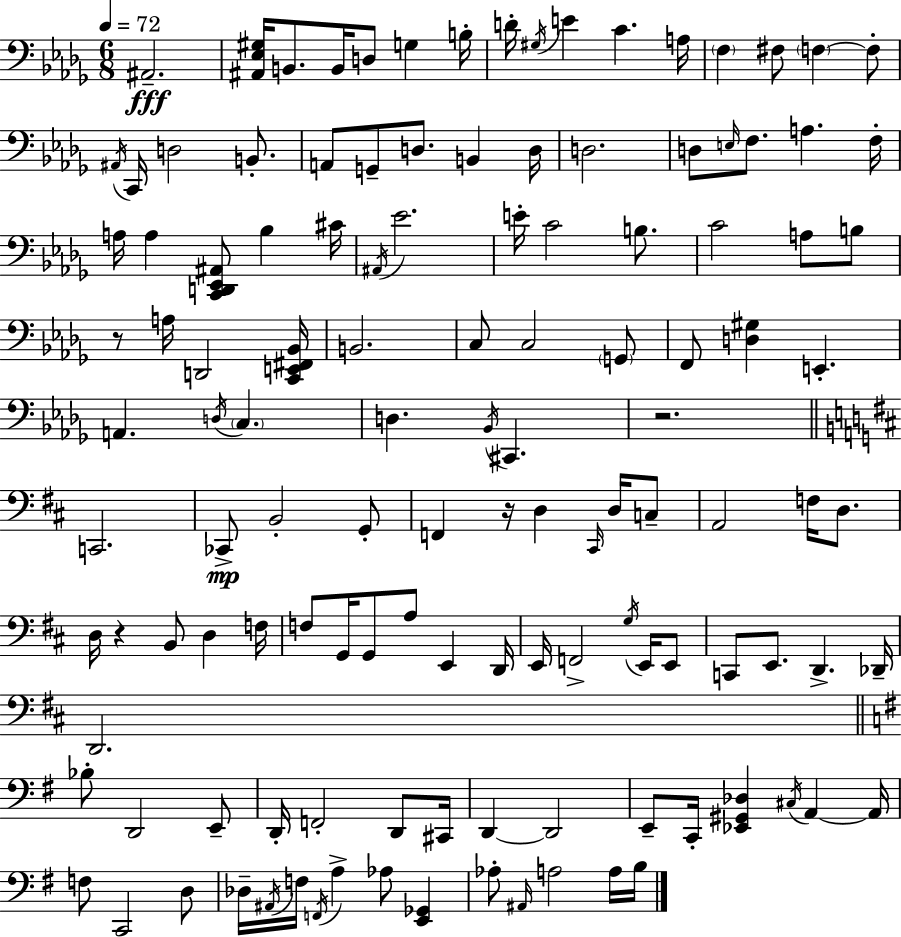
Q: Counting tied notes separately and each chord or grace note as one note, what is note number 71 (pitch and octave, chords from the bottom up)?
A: F3